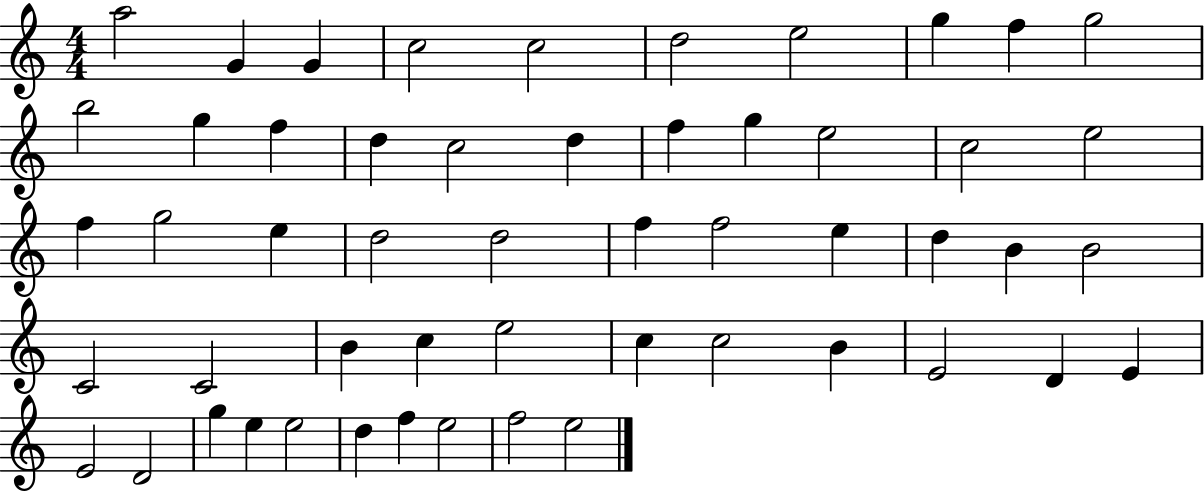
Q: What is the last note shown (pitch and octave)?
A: E5